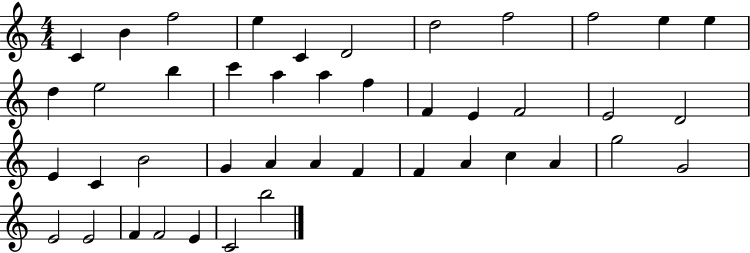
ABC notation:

X:1
T:
M:4/4
L:1/8
K:C
C2 B2 f4 | e2 C2 D4 | d4 f4 | f4 e2 e2 |
d2 e4 b2 | c'2 a2 a2 f2 | F2 E2 F4 | E4 D4 |
E2 C2 B4 | G2 A2 A2 F2 | F2 A2 c2 A2 | g4 G4 |
E4 E4 | F2 F4 E2 | C4 b4 |]